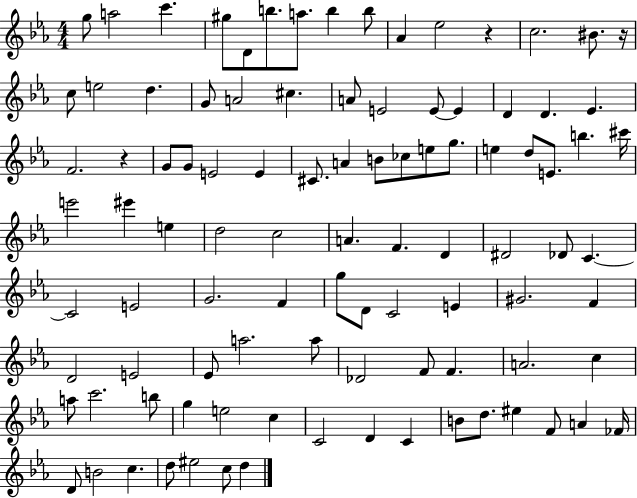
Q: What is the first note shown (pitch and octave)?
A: G5